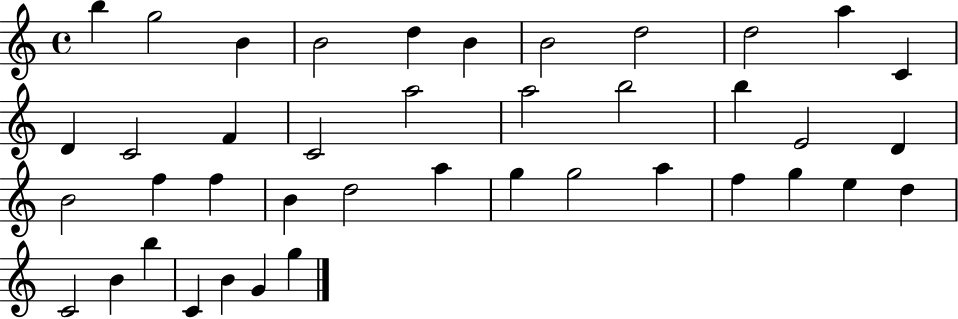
X:1
T:
M:C
L:1/8
K:C
b2 g4 B2 | B4 d2 B2 | B4 d4 | d4 a2 C2 |
D2 C4 F2 | C4 a4 | a4 b4 | b2 E4 D2 |
B4 f2 f2 | B2 d4 a2 | g2 g4 a2 | f2 g2 e2 d2 |
C4 B2 b2 | C2 B2 G2 g2 |]